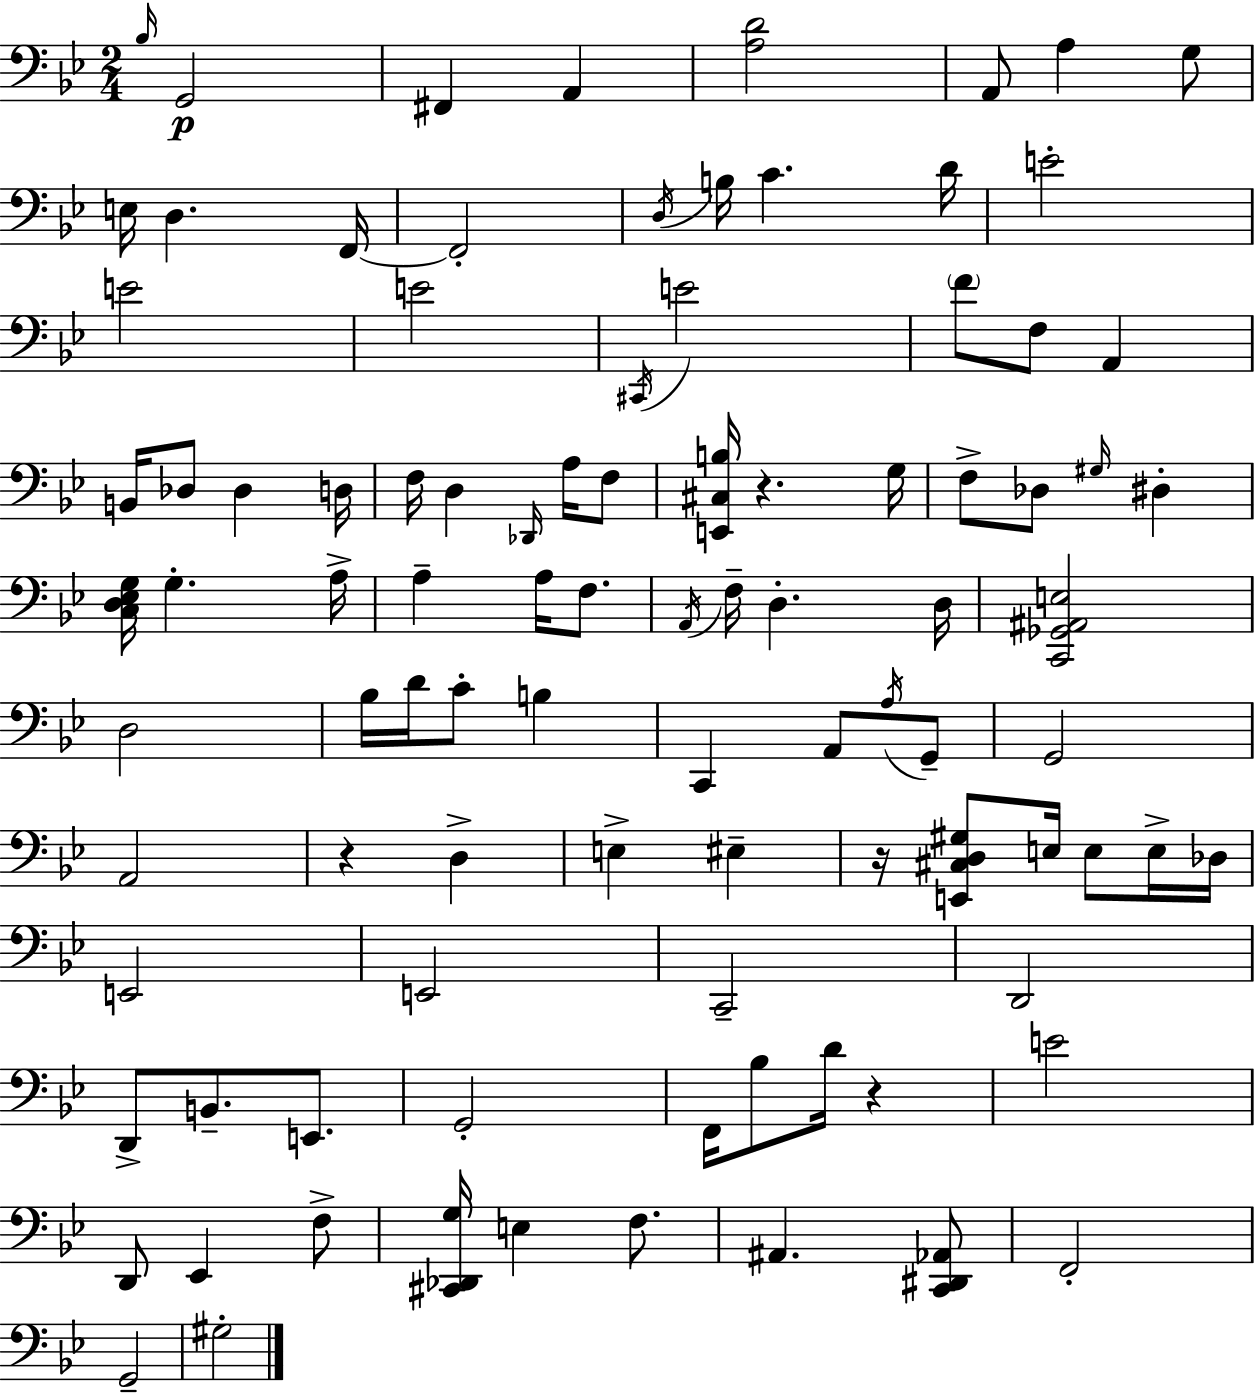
{
  \clef bass
  \numericTimeSignature
  \time 2/4
  \key g \minor
  \grace { bes16 }\p g,2 | fis,4 a,4 | <a d'>2 | a,8 a4 g8 | \break e16 d4. f,16~ | f,2-. | \acciaccatura { d16 } b16 c'4. d'16 | e'2-. | \break e'2 | e'2 | \acciaccatura { cis,16 } e'2 | \parenthesize f'8 f8 a,4 | \break b,16 des8 des4 d16 | f16 d4 \grace { des,16 } a16 f8 | <e, cis b>16 r4. g16 | f8-> des8 \grace { gis16 } dis4-. | \break <c d ees g>16 g4.-. a16-> | a4-- a16 f8. | \acciaccatura { a,16 } f16-- d4.-. d16 | <c, ges, ais, e>2 | \break d2 | bes16 d'16 c'8-. b4 | c,4 a,8 \acciaccatura { a16 } g,8-- | g,2 | \break a,2 | r4 d4-> | e4-> eis4-- | r16 <e, cis d gis>8 e16 e8 e16-> des16 | \break e,2 | e,2 | c,2-- | d,2 | \break d,8-> b,8.-- e,8. | g,2-. | f,16 bes8 d'16 r4 | e'2 | \break d,8 ees,4 f8-> | <cis, des, g>16 e4 f8. | ais,4. <c, dis, aes,>8 | f,2-. | \break g,2-- | gis2-. | \bar "|."
}